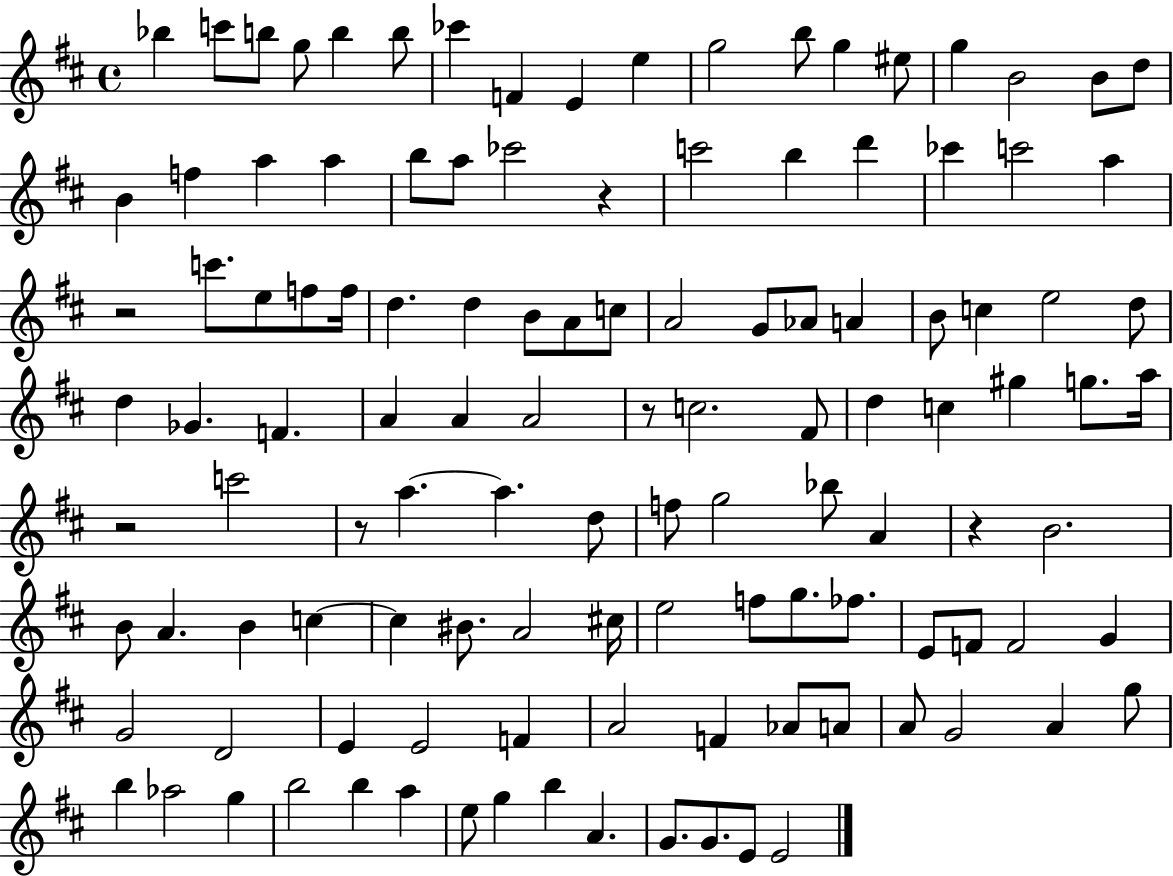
Bb5/q C6/e B5/e G5/e B5/q B5/e Cb6/q F4/q E4/q E5/q G5/h B5/e G5/q E#5/e G5/q B4/h B4/e D5/e B4/q F5/q A5/q A5/q B5/e A5/e Cb6/h R/q C6/h B5/q D6/q Cb6/q C6/h A5/q R/h C6/e. E5/e F5/e F5/s D5/q. D5/q B4/e A4/e C5/e A4/h G4/e Ab4/e A4/q B4/e C5/q E5/h D5/e D5/q Gb4/q. F4/q. A4/q A4/q A4/h R/e C5/h. F#4/e D5/q C5/q G#5/q G5/e. A5/s R/h C6/h R/e A5/q. A5/q. D5/e F5/e G5/h Bb5/e A4/q R/q B4/h. B4/e A4/q. B4/q C5/q C5/q B#4/e. A4/h C#5/s E5/h F5/e G5/e. Fb5/e. E4/e F4/e F4/h G4/q G4/h D4/h E4/q E4/h F4/q A4/h F4/q Ab4/e A4/e A4/e G4/h A4/q G5/e B5/q Ab5/h G5/q B5/h B5/q A5/q E5/e G5/q B5/q A4/q. G4/e. G4/e. E4/e E4/h